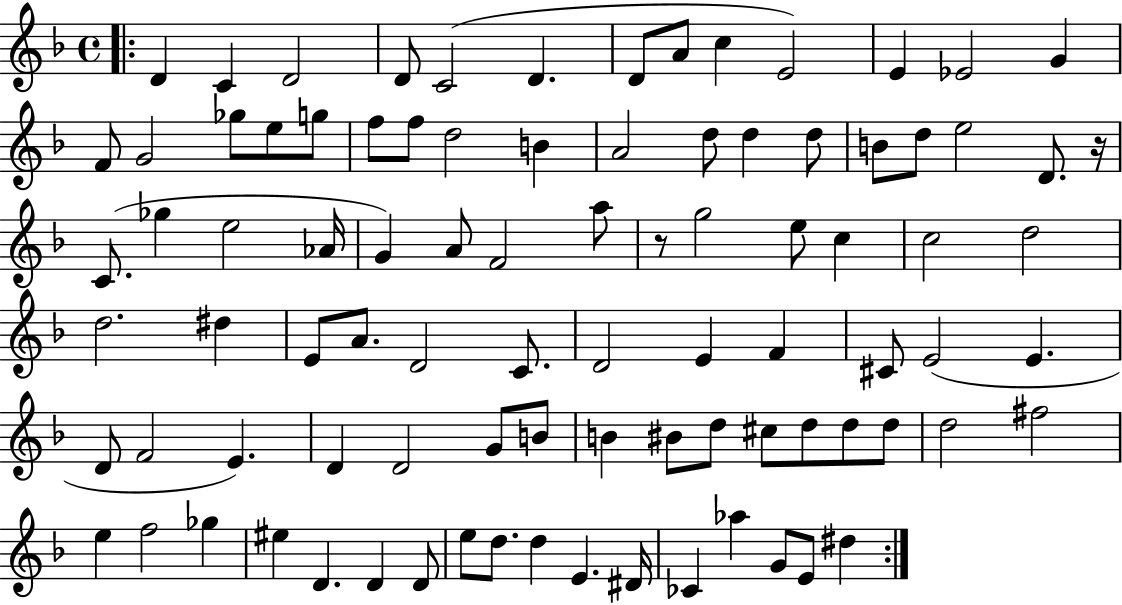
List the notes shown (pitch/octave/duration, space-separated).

D4/q C4/q D4/h D4/e C4/h D4/q. D4/e A4/e C5/q E4/h E4/q Eb4/h G4/q F4/e G4/h Gb5/e E5/e G5/e F5/e F5/e D5/h B4/q A4/h D5/e D5/q D5/e B4/e D5/e E5/h D4/e. R/s C4/e. Gb5/q E5/h Ab4/s G4/q A4/e F4/h A5/e R/e G5/h E5/e C5/q C5/h D5/h D5/h. D#5/q E4/e A4/e. D4/h C4/e. D4/h E4/q F4/q C#4/e E4/h E4/q. D4/e F4/h E4/q. D4/q D4/h G4/e B4/e B4/q B#4/e D5/e C#5/e D5/e D5/e D5/e D5/h F#5/h E5/q F5/h Gb5/q E#5/q D4/q. D4/q D4/e E5/e D5/e. D5/q E4/q. D#4/s Cb4/q Ab5/q G4/e E4/e D#5/q